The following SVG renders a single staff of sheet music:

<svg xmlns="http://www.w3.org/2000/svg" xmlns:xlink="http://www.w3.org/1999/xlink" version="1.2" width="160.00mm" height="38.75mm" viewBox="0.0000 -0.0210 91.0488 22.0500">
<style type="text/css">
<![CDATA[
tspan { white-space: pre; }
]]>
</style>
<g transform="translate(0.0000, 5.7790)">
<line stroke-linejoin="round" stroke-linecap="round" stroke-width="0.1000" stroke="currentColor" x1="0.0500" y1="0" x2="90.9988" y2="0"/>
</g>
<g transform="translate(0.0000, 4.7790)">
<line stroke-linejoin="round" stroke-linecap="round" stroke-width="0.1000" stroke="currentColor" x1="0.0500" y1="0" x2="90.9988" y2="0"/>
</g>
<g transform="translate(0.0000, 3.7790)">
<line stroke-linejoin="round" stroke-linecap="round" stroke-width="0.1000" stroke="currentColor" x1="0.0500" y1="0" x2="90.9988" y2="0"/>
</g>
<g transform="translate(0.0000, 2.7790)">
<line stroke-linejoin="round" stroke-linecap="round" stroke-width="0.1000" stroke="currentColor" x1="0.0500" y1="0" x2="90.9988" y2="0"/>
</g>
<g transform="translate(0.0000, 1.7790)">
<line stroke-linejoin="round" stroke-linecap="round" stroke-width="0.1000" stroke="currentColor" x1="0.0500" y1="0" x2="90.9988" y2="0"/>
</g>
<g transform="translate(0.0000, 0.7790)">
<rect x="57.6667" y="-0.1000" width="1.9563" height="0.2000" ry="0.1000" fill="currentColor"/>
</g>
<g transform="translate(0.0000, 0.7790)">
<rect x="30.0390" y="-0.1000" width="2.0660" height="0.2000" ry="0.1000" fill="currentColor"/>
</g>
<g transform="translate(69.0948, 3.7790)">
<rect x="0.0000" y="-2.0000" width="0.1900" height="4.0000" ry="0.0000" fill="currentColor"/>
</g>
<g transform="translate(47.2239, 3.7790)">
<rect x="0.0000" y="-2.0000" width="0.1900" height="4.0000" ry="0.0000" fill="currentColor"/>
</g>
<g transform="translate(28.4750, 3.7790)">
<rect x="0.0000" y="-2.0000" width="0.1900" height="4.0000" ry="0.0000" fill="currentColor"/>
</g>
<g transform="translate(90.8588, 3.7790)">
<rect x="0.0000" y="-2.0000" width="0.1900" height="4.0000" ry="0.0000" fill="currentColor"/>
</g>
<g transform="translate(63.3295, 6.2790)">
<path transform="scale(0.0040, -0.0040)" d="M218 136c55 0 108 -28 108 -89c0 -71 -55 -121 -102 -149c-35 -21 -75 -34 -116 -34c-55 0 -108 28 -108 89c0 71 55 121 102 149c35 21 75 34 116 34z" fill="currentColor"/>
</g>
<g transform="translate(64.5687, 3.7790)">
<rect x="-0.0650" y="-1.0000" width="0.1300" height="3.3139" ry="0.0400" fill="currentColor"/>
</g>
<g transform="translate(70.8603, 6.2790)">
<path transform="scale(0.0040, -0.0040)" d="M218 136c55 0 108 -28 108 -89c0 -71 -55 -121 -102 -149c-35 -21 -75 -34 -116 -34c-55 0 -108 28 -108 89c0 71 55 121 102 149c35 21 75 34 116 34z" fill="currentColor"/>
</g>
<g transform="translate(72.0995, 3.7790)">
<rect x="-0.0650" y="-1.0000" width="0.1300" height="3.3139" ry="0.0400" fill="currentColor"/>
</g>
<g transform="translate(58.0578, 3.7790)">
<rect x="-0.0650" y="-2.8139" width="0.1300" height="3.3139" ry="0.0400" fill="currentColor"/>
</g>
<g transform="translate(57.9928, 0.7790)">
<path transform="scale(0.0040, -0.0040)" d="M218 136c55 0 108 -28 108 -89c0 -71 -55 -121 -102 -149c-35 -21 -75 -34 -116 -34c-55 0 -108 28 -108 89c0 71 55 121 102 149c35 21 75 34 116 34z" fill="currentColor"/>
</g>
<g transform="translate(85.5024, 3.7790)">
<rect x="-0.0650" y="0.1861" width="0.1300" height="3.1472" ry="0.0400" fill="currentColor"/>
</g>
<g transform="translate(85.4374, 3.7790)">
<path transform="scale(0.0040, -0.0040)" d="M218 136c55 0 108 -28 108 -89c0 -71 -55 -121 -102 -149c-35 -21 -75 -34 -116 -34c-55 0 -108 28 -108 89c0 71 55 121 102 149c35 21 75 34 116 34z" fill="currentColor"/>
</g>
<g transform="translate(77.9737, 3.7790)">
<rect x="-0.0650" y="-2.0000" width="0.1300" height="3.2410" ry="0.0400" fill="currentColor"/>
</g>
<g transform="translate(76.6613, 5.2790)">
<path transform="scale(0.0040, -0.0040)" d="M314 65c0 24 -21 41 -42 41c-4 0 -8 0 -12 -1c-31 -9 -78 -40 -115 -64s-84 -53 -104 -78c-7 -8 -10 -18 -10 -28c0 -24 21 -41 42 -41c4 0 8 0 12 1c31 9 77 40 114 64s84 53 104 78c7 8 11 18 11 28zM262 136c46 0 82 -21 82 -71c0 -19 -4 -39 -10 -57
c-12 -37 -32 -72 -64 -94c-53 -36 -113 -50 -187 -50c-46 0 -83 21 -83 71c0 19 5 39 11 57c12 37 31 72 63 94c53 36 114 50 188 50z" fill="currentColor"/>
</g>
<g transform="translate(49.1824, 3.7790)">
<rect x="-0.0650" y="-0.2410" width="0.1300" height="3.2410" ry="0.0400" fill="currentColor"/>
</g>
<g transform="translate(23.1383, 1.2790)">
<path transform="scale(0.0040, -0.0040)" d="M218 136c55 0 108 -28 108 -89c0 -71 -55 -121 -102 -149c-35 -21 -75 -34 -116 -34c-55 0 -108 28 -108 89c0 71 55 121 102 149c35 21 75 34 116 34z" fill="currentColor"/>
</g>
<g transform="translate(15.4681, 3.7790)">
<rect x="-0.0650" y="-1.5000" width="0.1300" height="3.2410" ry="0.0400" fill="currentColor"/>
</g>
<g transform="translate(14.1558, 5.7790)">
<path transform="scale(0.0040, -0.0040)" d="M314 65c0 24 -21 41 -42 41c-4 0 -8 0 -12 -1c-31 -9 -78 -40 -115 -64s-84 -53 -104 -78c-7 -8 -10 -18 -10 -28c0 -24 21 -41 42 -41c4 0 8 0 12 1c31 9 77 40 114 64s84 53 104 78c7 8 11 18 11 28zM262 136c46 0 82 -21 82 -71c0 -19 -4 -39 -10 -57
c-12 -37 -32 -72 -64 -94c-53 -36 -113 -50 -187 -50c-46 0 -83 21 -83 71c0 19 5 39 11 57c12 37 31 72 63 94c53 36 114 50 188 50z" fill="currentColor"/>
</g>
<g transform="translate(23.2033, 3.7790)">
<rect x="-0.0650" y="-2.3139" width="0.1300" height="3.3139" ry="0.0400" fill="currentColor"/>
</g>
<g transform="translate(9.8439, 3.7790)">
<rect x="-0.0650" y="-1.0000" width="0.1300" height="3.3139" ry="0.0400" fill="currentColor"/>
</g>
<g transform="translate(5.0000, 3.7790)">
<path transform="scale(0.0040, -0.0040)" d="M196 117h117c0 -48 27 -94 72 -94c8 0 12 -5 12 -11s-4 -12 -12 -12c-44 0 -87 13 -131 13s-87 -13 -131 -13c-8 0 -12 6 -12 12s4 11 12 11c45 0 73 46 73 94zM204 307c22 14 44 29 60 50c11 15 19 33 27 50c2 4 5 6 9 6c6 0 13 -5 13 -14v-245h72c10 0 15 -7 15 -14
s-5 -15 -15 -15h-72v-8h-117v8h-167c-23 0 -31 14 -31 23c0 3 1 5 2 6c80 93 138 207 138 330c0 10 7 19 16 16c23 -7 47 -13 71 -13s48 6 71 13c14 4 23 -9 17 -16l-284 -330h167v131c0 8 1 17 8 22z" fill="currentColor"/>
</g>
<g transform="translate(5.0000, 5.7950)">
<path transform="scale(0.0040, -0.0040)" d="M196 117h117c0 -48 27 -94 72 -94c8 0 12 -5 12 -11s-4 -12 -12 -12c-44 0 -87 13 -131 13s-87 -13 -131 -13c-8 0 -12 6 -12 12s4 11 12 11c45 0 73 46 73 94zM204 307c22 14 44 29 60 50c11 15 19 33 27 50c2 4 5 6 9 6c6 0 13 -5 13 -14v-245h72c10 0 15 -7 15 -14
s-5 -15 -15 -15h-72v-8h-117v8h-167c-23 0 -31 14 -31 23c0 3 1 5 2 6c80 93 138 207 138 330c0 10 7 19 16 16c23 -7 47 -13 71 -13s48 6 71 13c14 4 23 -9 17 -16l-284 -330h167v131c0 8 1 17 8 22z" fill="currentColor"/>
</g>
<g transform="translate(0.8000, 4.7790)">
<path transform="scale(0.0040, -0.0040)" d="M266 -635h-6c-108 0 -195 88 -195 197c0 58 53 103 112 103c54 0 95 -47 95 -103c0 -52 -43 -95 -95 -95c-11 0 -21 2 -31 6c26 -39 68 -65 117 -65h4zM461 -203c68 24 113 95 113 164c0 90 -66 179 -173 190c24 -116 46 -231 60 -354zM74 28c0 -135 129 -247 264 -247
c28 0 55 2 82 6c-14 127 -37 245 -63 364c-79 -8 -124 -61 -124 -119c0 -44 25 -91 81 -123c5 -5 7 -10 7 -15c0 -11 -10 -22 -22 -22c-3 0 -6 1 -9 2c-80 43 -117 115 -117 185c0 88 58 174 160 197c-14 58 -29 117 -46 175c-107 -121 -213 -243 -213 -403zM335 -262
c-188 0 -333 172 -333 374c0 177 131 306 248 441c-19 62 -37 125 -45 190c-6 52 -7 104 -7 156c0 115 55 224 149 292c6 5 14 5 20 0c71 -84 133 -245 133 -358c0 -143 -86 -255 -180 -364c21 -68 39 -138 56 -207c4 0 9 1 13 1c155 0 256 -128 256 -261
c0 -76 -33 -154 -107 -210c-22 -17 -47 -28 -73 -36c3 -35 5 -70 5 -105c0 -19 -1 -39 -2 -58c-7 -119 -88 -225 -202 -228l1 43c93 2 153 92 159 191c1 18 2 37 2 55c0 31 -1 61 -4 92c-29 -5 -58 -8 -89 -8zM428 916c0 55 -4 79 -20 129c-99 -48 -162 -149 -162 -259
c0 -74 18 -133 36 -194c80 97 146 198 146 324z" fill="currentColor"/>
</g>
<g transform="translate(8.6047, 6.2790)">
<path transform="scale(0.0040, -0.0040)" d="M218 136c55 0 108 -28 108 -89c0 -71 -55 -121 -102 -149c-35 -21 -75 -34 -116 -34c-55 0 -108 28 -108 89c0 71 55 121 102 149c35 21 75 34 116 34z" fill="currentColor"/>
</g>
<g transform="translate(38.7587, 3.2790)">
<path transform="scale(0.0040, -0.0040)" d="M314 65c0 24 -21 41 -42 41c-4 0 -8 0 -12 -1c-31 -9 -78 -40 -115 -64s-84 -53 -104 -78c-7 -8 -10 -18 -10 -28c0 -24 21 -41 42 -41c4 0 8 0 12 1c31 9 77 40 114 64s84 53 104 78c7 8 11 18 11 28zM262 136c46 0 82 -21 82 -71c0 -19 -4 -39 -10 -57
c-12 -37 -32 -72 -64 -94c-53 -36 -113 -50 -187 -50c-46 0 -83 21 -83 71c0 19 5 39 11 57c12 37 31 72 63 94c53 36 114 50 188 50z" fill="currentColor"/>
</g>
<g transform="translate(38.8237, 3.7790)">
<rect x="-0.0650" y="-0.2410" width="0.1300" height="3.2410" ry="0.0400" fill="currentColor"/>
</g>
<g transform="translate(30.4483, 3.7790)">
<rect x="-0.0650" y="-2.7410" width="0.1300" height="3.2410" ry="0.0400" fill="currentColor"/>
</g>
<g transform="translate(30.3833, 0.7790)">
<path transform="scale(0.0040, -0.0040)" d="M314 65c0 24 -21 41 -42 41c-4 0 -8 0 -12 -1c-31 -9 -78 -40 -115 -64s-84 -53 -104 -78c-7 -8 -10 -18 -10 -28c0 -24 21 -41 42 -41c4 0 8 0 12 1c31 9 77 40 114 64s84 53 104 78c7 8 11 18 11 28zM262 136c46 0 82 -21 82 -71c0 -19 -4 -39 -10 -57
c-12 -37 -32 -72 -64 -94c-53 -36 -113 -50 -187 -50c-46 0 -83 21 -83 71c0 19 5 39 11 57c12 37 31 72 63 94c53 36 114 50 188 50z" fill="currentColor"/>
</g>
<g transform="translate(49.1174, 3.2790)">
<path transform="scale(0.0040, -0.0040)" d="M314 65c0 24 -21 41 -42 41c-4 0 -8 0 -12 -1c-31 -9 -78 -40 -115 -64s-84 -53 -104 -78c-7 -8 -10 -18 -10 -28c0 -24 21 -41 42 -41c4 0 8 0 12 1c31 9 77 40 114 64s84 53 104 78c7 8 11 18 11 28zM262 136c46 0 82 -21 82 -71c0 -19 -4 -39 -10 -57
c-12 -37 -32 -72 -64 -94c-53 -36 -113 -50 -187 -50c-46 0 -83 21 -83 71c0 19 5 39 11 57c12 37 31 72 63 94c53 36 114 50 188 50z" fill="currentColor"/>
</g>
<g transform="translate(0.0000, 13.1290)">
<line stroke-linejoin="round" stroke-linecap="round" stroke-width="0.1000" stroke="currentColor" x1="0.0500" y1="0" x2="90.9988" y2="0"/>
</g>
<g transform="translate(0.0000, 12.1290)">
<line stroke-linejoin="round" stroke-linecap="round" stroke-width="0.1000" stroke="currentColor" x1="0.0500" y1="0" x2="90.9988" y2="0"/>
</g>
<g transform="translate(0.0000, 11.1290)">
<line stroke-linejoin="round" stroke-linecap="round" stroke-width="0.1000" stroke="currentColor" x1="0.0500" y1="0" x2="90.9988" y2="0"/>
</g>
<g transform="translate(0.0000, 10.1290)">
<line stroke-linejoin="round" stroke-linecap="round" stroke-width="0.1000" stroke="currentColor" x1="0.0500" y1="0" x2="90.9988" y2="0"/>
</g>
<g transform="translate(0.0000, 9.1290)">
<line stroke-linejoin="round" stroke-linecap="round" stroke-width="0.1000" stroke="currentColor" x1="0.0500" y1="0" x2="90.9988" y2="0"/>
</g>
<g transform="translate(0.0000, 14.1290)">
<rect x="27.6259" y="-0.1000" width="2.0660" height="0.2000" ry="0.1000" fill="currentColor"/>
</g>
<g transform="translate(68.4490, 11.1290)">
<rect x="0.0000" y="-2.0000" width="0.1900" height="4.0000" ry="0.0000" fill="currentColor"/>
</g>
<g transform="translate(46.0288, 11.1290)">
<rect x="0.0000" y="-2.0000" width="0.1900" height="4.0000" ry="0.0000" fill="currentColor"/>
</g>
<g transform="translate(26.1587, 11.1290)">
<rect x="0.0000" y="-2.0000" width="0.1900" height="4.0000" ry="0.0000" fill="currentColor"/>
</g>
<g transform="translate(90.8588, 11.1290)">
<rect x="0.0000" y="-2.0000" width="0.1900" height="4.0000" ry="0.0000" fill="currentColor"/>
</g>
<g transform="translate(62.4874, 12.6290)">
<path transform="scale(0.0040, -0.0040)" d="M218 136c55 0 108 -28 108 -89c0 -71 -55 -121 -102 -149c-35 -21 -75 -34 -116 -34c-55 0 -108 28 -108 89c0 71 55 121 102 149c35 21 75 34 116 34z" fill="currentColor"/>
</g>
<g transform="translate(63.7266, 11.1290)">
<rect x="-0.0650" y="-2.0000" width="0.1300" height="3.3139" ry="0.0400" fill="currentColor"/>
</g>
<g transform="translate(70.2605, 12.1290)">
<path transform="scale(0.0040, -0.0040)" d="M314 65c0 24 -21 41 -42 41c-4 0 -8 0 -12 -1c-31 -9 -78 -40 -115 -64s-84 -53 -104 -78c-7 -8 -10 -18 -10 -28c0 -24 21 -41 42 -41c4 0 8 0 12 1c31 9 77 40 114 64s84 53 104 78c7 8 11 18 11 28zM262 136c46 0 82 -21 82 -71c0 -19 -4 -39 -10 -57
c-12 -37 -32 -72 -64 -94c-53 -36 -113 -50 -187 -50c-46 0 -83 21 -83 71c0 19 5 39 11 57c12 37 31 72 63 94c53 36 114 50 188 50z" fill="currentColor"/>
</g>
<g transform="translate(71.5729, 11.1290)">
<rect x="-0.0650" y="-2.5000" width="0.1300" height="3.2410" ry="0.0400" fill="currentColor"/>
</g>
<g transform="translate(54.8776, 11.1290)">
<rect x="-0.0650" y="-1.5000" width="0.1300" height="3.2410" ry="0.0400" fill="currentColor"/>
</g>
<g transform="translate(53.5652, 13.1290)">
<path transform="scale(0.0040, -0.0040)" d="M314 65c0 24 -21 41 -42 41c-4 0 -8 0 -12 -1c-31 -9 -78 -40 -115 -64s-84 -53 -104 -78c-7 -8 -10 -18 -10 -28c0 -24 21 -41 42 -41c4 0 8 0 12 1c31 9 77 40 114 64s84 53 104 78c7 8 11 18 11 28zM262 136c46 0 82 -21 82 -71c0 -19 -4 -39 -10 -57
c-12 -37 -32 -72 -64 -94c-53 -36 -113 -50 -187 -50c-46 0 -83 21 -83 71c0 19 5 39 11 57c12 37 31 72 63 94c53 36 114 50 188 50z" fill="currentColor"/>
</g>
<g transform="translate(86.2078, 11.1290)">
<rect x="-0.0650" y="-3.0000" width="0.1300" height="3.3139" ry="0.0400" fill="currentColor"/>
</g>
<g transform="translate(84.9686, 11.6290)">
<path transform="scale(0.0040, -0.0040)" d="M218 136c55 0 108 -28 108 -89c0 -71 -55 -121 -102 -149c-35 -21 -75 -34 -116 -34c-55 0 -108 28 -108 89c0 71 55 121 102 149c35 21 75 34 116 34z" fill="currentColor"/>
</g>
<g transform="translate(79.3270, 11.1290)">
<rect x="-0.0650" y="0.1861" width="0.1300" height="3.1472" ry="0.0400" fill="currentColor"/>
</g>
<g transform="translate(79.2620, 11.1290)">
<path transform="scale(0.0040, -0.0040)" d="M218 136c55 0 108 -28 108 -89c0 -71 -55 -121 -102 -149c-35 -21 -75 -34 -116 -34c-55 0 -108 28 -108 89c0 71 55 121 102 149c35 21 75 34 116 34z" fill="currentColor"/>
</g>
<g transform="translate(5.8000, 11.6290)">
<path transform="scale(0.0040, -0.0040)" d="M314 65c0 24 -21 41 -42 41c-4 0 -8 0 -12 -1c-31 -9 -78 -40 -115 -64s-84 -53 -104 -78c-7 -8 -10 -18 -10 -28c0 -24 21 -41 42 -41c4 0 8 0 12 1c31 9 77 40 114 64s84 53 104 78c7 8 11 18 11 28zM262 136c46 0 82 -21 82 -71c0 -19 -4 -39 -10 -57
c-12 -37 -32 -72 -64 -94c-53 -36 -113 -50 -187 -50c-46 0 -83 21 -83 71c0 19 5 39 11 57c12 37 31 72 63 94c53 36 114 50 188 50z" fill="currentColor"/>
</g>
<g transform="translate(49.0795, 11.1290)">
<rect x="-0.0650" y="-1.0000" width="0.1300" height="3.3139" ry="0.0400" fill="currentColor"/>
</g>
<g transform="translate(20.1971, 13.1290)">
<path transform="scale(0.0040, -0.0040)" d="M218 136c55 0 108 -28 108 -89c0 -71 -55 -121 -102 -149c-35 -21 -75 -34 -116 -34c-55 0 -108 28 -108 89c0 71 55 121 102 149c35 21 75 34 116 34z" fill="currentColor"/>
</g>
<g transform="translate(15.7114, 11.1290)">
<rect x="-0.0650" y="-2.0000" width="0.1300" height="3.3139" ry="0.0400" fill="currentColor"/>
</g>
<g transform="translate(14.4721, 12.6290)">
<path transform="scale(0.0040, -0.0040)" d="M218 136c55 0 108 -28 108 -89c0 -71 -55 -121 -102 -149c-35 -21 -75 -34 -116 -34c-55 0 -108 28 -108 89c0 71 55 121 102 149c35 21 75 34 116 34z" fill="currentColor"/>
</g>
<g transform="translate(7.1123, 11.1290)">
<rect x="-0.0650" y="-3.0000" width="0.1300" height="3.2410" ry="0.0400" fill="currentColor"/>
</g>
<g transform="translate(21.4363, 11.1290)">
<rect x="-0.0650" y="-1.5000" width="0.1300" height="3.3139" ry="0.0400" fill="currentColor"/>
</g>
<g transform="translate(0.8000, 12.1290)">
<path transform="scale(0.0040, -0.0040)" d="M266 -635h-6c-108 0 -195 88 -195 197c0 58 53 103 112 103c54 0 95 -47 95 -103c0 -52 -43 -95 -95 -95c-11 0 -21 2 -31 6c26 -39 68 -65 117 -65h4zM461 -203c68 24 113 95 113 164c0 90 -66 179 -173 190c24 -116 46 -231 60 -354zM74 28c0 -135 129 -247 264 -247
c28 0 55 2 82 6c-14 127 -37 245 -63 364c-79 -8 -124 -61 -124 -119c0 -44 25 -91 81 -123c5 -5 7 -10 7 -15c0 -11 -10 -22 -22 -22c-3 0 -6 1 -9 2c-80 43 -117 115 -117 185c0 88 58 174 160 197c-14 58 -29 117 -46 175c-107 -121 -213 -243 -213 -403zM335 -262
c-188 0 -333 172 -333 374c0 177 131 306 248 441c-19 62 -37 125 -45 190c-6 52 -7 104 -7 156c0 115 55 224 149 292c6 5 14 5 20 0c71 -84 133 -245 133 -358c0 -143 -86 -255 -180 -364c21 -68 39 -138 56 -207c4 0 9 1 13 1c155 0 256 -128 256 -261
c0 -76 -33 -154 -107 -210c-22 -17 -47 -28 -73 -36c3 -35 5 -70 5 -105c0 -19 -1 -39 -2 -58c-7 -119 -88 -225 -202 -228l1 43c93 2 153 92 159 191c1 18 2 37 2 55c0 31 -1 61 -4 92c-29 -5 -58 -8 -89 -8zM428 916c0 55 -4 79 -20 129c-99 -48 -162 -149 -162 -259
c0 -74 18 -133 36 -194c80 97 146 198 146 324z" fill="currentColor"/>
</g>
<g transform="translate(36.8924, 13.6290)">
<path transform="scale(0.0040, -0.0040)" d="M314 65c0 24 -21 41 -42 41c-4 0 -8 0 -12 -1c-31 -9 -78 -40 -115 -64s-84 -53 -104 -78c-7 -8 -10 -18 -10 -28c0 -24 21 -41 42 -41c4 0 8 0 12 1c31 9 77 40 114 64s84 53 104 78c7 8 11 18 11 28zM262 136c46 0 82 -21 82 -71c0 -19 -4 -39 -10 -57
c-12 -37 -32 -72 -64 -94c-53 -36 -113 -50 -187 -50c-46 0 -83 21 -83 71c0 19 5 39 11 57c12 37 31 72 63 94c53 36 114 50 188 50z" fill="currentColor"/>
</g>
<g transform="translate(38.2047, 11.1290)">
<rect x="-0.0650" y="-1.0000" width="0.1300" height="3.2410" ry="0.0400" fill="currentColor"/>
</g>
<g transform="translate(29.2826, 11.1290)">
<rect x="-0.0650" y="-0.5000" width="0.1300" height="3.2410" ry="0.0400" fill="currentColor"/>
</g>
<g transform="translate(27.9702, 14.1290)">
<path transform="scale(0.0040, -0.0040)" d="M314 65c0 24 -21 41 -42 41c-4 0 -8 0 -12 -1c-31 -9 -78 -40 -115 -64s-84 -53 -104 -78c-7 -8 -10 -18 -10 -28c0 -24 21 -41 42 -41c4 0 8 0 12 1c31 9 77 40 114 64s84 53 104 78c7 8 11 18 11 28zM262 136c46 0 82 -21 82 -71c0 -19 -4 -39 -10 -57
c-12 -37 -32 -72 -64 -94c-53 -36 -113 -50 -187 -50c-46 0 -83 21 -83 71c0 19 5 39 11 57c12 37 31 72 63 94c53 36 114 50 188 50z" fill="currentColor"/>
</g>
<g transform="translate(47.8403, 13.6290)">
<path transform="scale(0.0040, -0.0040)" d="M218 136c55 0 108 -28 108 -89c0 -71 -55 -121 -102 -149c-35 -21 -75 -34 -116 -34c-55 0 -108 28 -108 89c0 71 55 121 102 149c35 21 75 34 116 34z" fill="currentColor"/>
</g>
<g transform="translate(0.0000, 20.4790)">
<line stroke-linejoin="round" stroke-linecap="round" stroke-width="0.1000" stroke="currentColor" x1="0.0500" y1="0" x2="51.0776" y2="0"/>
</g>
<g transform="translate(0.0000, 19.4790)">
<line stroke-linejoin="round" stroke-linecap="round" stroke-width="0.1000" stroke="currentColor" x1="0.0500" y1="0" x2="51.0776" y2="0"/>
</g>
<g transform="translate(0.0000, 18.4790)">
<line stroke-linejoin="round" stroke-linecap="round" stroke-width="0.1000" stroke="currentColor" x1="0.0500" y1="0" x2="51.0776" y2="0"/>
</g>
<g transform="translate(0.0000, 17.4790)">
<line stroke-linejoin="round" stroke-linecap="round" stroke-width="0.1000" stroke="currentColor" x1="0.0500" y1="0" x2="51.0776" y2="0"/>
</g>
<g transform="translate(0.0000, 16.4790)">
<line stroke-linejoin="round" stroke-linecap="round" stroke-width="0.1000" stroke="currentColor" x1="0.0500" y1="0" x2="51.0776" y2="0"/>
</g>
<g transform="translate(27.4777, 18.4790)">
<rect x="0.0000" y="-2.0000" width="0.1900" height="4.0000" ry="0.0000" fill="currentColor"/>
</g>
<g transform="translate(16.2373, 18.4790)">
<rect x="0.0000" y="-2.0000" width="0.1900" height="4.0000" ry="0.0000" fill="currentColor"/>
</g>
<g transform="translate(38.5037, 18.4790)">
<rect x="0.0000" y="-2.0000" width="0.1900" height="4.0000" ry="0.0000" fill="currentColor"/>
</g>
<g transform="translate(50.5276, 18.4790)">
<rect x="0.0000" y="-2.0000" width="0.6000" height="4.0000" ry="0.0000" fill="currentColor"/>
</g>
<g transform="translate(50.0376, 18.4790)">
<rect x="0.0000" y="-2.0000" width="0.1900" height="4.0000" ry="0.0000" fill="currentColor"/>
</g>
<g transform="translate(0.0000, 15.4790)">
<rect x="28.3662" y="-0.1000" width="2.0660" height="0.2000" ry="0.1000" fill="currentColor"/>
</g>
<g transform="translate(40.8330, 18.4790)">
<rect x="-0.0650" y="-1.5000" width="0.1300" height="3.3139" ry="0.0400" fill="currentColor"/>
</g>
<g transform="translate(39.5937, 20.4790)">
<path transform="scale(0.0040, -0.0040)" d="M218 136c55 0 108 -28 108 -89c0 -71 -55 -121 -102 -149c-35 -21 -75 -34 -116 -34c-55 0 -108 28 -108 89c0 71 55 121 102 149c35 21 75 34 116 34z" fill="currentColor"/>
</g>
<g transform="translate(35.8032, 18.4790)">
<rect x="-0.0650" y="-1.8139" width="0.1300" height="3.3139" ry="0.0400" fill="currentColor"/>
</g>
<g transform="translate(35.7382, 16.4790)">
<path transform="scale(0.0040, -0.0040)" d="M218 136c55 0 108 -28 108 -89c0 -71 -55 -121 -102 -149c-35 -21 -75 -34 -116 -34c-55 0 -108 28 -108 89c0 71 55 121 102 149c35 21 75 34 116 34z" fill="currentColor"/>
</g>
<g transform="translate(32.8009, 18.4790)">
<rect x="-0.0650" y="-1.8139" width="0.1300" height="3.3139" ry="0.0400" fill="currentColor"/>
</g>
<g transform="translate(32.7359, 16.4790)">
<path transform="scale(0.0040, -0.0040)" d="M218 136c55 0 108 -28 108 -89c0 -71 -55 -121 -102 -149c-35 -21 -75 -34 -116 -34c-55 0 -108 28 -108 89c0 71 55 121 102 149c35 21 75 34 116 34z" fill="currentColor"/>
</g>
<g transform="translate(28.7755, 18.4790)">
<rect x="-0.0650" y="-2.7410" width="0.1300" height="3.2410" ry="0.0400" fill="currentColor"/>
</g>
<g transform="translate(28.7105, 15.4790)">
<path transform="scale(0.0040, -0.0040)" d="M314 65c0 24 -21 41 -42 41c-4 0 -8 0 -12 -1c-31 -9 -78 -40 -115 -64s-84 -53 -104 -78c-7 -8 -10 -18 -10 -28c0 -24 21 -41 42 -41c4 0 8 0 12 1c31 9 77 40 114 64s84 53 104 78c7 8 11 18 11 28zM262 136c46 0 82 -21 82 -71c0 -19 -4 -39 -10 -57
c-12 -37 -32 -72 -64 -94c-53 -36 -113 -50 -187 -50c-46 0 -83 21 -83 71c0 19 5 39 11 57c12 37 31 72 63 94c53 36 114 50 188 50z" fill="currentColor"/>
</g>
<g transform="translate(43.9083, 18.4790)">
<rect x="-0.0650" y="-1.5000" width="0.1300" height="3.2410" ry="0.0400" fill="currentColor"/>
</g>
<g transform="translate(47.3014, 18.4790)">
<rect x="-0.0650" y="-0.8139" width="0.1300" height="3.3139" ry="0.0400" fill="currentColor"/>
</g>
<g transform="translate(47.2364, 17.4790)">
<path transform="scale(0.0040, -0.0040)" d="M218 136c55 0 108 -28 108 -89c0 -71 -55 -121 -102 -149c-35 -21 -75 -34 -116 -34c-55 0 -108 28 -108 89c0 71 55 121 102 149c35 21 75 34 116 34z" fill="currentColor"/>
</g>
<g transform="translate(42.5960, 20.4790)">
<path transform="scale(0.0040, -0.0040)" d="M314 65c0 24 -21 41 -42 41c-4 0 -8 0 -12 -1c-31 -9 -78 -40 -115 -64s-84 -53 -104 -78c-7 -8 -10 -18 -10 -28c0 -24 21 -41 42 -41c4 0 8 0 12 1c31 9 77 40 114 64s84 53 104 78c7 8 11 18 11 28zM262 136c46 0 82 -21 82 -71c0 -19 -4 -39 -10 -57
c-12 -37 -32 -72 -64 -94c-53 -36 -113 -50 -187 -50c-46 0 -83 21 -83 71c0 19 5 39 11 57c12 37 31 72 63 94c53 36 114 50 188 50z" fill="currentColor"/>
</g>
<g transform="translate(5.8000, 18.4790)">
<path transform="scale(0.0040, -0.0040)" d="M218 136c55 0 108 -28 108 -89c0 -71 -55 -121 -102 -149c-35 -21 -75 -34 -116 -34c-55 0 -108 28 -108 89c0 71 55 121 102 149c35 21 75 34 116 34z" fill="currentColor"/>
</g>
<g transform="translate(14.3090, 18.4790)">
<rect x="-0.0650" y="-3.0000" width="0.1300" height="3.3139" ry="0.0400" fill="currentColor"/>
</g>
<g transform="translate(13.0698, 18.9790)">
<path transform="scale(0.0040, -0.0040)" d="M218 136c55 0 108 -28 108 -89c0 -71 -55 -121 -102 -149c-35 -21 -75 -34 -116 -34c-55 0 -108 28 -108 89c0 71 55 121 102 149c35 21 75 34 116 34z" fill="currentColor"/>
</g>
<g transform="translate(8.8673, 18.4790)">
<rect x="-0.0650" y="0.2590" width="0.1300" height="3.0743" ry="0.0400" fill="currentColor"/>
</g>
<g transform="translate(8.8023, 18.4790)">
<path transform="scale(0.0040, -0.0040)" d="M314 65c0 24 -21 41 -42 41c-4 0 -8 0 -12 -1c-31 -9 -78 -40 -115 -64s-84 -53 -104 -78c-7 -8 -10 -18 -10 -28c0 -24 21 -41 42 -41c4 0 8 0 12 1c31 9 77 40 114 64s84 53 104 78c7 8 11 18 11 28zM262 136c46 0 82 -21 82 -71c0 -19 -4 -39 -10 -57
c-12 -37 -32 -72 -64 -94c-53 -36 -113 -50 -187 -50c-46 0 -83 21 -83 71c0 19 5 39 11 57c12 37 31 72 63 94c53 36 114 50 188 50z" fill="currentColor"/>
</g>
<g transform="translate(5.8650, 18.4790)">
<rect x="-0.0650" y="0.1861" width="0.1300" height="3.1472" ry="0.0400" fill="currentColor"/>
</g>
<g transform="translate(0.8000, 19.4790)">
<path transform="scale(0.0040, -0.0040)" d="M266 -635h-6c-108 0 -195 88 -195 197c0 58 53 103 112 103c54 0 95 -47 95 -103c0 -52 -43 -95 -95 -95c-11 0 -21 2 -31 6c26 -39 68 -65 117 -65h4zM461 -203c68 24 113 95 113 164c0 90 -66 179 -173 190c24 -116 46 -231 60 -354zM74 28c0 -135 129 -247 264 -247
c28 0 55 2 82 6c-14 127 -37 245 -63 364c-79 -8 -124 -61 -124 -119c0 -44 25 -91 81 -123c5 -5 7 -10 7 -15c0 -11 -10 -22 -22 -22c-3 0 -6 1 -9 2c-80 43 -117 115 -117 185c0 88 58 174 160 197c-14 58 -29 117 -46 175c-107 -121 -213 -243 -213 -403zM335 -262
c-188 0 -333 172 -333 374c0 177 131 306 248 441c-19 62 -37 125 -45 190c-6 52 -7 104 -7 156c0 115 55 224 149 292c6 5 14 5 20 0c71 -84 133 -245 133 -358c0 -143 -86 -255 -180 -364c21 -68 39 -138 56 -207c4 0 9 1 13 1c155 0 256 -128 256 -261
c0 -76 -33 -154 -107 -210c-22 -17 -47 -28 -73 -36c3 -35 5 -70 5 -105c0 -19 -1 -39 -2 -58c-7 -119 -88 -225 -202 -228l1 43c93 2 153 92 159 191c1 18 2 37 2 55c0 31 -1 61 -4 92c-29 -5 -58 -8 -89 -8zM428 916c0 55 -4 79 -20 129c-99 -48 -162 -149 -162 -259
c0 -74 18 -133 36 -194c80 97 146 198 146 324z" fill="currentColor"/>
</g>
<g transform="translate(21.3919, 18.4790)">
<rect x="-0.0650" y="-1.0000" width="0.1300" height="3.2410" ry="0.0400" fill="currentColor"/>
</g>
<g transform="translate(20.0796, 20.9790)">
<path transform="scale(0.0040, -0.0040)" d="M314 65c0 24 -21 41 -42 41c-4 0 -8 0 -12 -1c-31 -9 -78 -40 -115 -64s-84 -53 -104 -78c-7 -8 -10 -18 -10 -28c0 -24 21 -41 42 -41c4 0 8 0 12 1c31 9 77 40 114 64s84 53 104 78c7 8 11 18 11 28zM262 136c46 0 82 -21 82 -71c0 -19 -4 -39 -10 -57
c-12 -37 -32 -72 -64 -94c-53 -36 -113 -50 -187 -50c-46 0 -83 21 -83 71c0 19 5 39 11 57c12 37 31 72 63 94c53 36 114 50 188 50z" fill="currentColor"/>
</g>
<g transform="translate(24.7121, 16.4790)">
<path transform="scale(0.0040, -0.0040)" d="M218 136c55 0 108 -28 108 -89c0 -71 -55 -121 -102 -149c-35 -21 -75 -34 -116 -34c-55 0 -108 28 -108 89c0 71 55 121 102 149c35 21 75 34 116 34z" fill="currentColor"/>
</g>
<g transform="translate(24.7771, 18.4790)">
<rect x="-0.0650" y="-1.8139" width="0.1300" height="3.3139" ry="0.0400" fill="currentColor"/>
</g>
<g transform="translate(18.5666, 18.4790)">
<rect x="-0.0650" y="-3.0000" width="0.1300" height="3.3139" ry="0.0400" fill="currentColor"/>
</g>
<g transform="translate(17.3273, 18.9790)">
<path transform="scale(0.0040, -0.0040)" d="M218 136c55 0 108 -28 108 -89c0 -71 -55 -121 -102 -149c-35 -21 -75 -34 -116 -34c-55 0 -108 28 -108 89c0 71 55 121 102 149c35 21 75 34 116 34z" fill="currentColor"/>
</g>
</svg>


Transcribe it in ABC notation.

X:1
T:
M:4/4
L:1/8
K:C
D2 E4 g2 | a4 c4 | c4 a2 D2 | D2 F4 B2 |
A4 F2 E2 | C4 D4 | D2 E4 F2 | G4 B2 A2 |
B2 B4 A2 | A2 D4 f2 | a4 f2 f2 | E2 E4 d2 |]